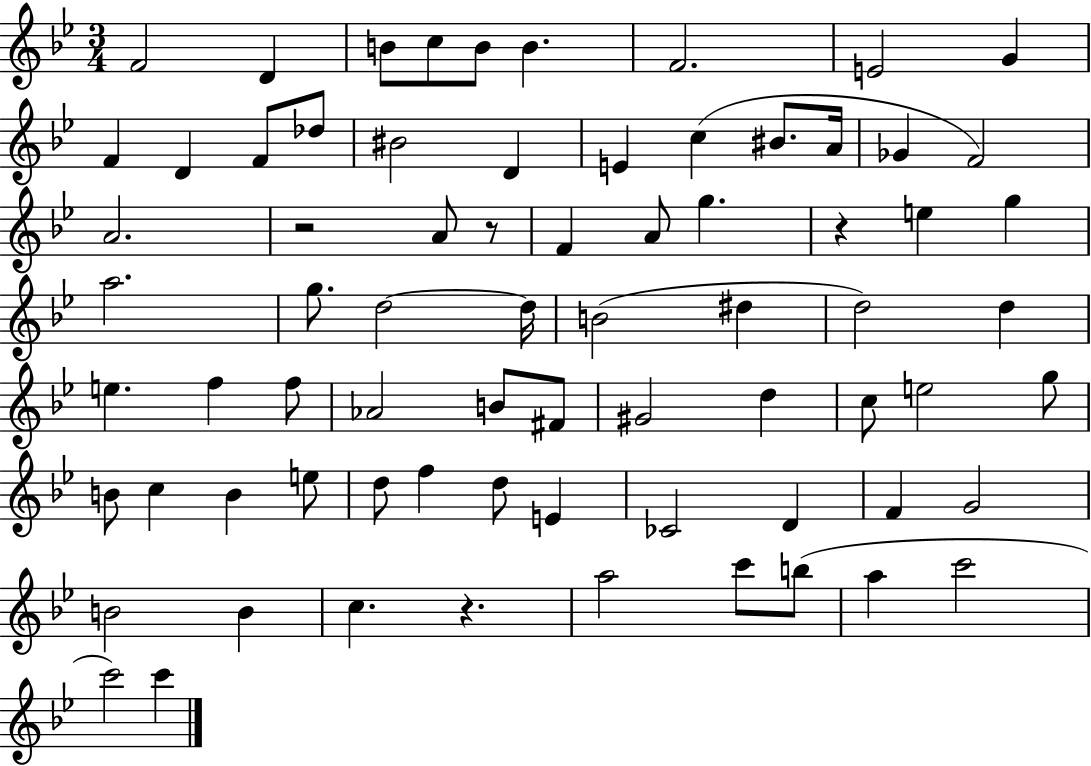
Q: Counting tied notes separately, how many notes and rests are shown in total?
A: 73